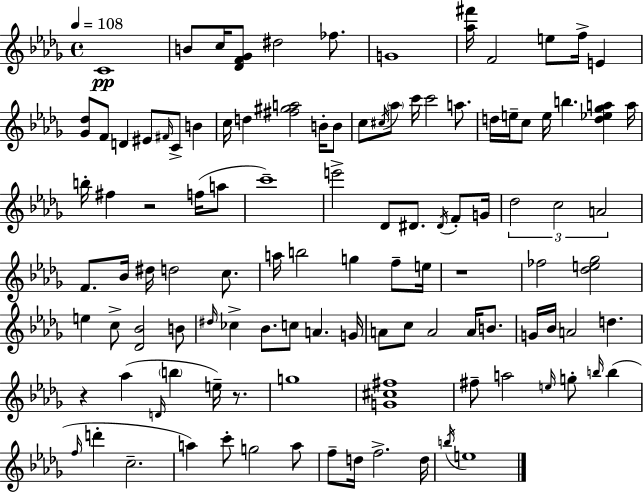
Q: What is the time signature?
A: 4/4